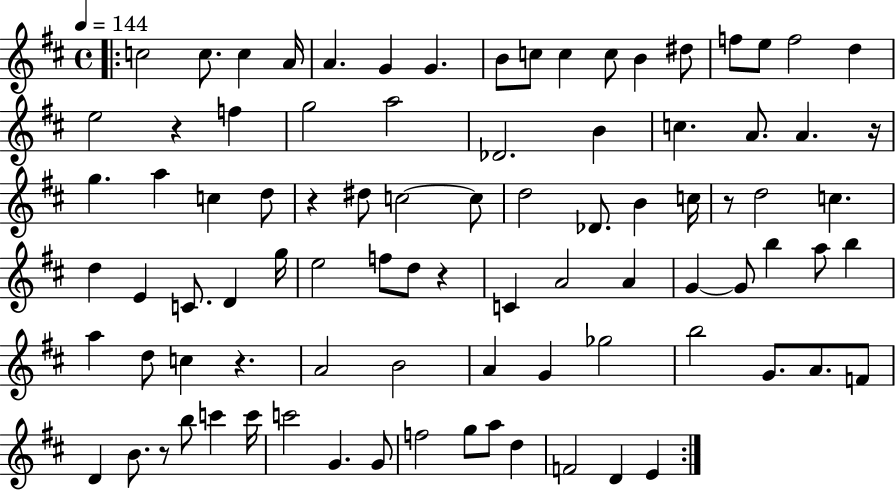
{
  \clef treble
  \time 4/4
  \defaultTimeSignature
  \key d \major
  \tempo 4 = 144
  \repeat volta 2 { \bar ".|:" c''2 c''8. c''4 a'16 | a'4. g'4 g'4. | b'8 c''8 c''4 c''8 b'4 dis''8 | f''8 e''8 f''2 d''4 | \break e''2 r4 f''4 | g''2 a''2 | des'2. b'4 | c''4. a'8. a'4. r16 | \break g''4. a''4 c''4 d''8 | r4 dis''8 c''2~ c''8 | d''2 des'8. b'4 c''16 | r8 d''2 c''4. | \break d''4 e'4 c'8. d'4 g''16 | e''2 f''8 d''8 r4 | c'4 a'2 a'4 | g'4~ g'8 b''4 a''8 b''4 | \break a''4 d''8 c''4 r4. | a'2 b'2 | a'4 g'4 ges''2 | b''2 g'8. a'8. f'8 | \break d'4 b'8. r8 b''8 c'''4 c'''16 | c'''2 g'4. g'8 | f''2 g''8 a''8 d''4 | f'2 d'4 e'4 | \break }
}